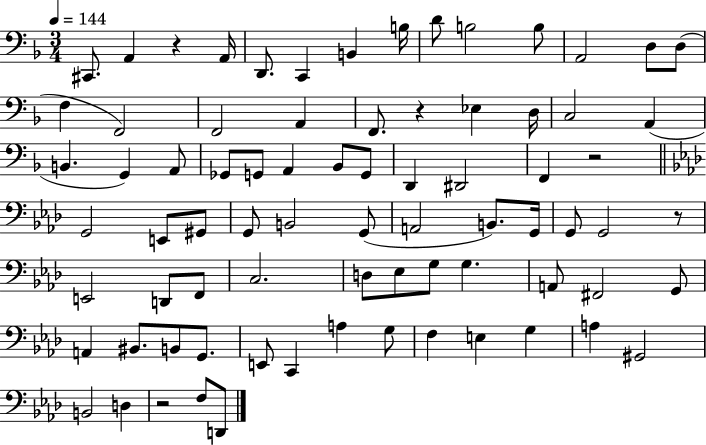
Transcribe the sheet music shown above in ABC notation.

X:1
T:
M:3/4
L:1/8
Q:1/4=144
K:F clef=bass
^C,,3/2 A,,2 z2 A,,/2 | D,,3/2 C,,2 =B,,2 =B,/2 | D =B,4 =B, | A,,4 D, (D, |
F,2 F,,4) | F,,4 A,,2 | F,,3/2 z2 _E,2 D,/2 | C,4 (A,,2 |
=B,,3 G,,2) A,, | _G,, =G,, A,,2 B,, =G,, | D,,2 ^D,,4 | F,,2 z4 ||
K:Ab clef=bass
G,,4 =E,, ^G,, | G,, =B,,4 (G,, | =A,,4 =B,,3/2) G,,/2 | G,, G,,4 z |
=E,,4 =D,, F,, | C,6 | =D, E, G, G,3 | =A,, ^F,,4 G,, |
=A,,2 ^B,,3/2 =B,, G,,3/2 | =E,, C,,2 =A,2 G, | F,2 =E,2 G,2 | =A,2 ^G,,4 |
=B,,4 =D,2 | z4 F, =D,, |]